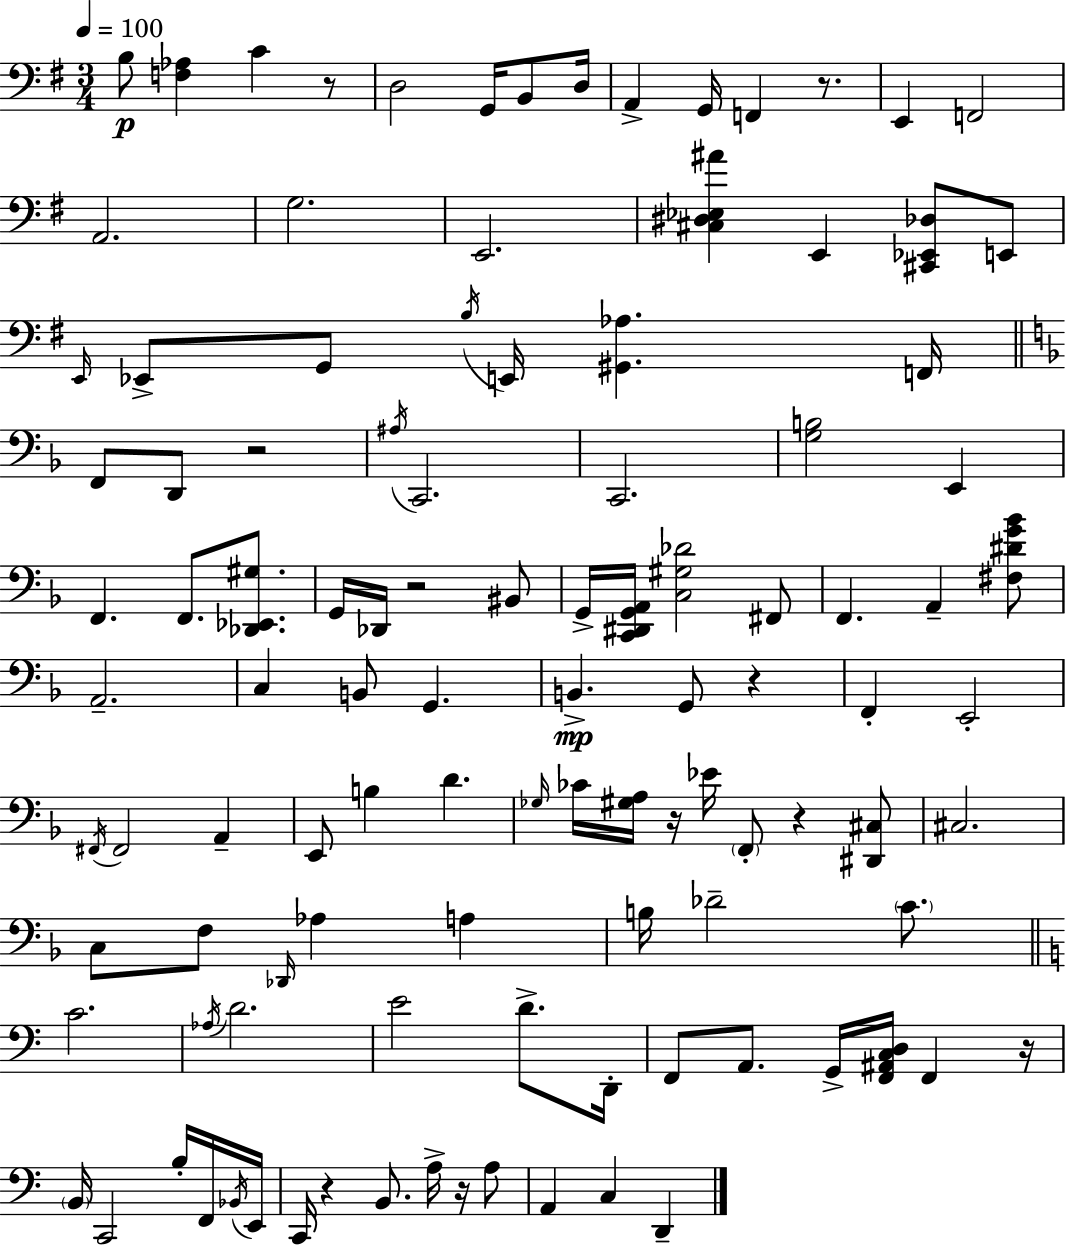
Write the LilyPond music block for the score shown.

{
  \clef bass
  \numericTimeSignature
  \time 3/4
  \key g \major
  \tempo 4 = 100
  b8\p <f aes>4 c'4 r8 | d2 g,16 b,8 d16 | a,4-> g,16 f,4 r8. | e,4 f,2 | \break a,2. | g2. | e,2. | <cis dis ees ais'>4 e,4 <cis, ees, des>8 e,8 | \break \grace { e,16 } ees,8-> g,8 \acciaccatura { b16 } e,16 <gis, aes>4. f,16 | \bar "||" \break \key d \minor f,8 d,8 r2 | \acciaccatura { ais16 } c,2. | c,2. | <g b>2 e,4 | \break f,4. f,8. <des, ees, gis>8. | g,16 des,16 r2 bis,8 | g,16-> <c, dis, g, a,>16 <c gis des'>2 fis,8 | f,4. a,4-- <fis dis' g' bes'>8 | \break a,2.-- | c4 b,8 g,4. | b,4.->\mp g,8 r4 | f,4-. e,2-. | \break \acciaccatura { fis,16 } fis,2 a,4-- | e,8 b4 d'4. | \grace { ges16 } ces'16 <gis a>16 r16 ees'16 \parenthesize f,8-. r4 <dis, cis>8 | cis2. | \break c8 f8 \grace { des,16 } aes4 a4 | b16 des'2-- \parenthesize c'8. | \bar "||" \break \key a \minor c'2. | \acciaccatura { aes16 } d'2. | e'2 d'8.-> d,16-. | f,8 a,8. g,16-> <f, ais, c d>16 f,4 r16 | \break \parenthesize b,16 c,2 b16-. f,16 \acciaccatura { bes,16 } e,16 | c,16 r4 b,8. a16-> r16 a8 | a,4 c4 d,4-- | \bar "|."
}